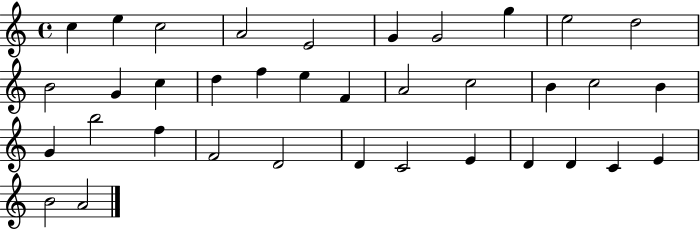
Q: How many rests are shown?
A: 0